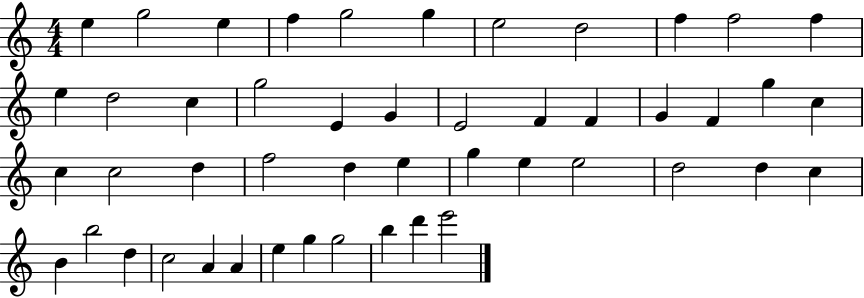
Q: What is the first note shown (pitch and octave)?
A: E5